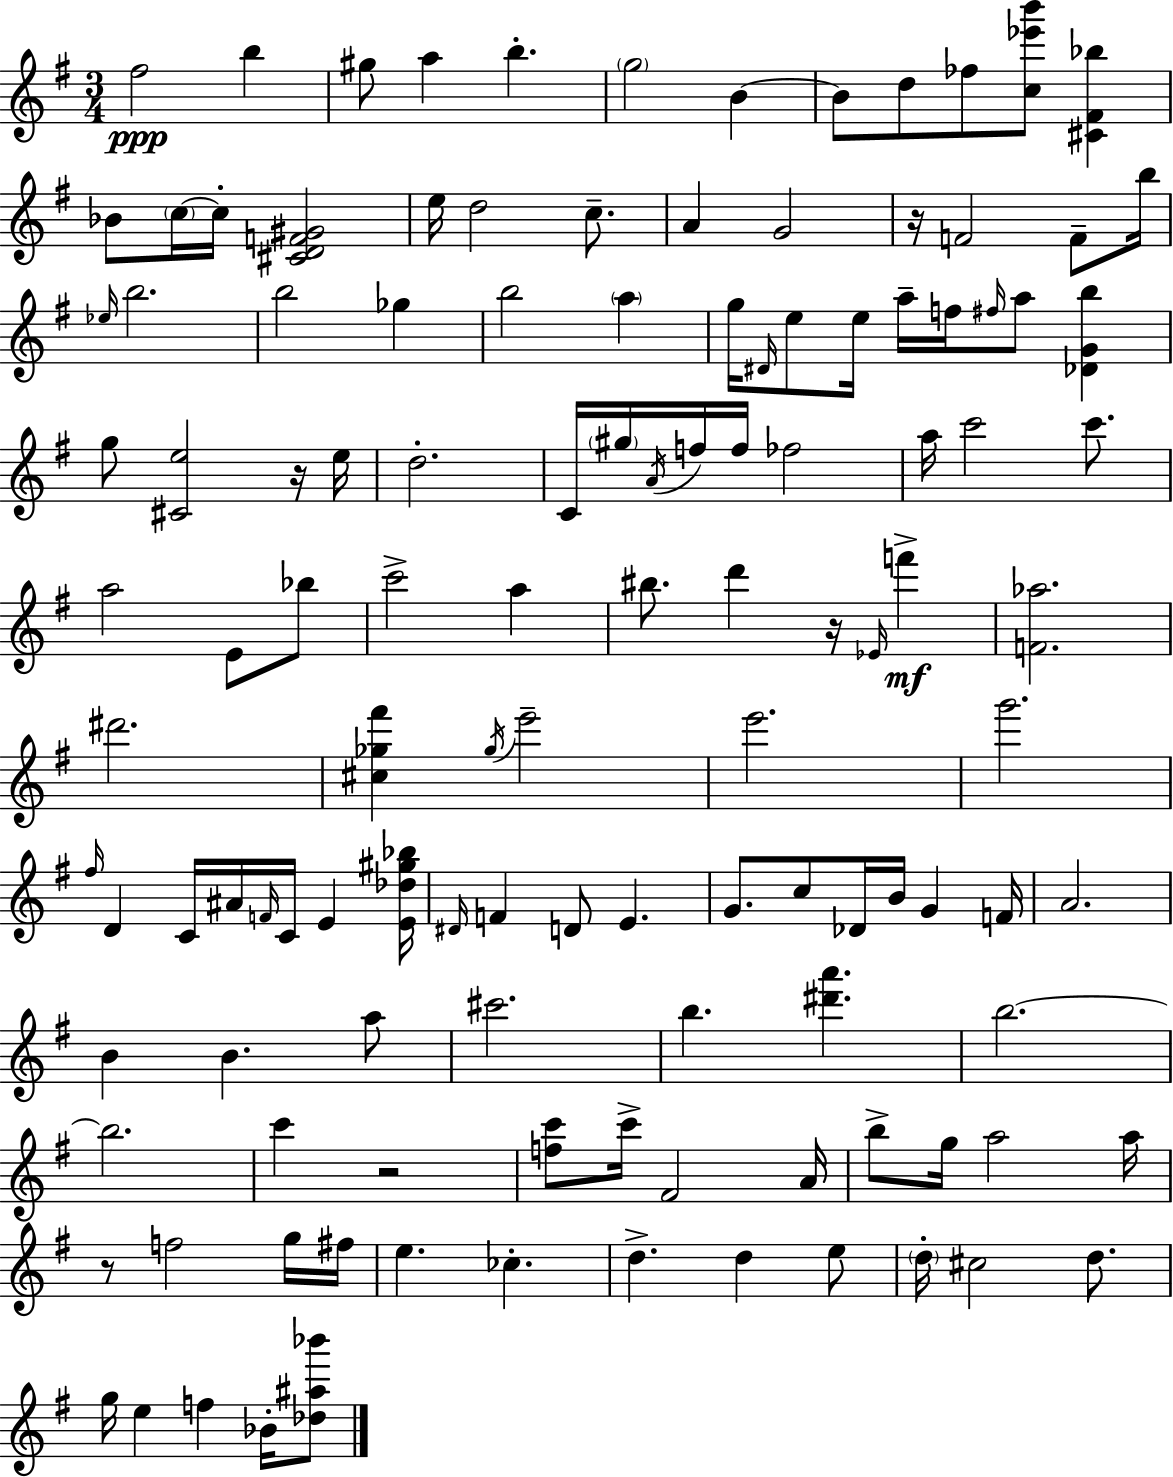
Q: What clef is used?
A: treble